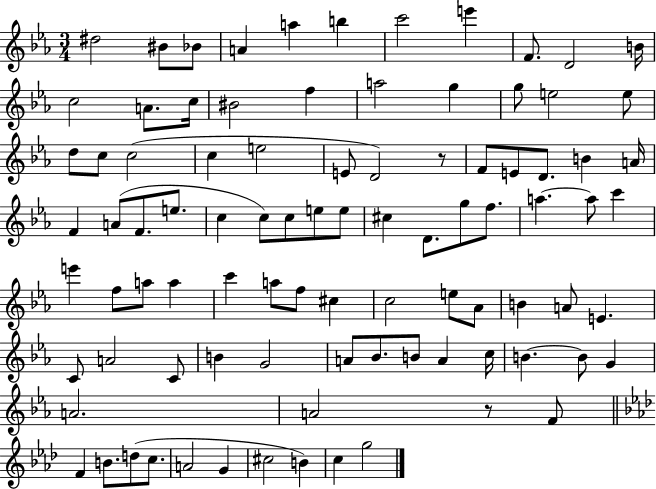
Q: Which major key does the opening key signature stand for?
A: Eb major